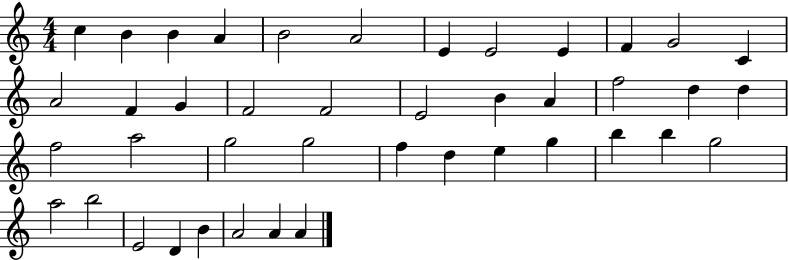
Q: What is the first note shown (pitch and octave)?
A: C5